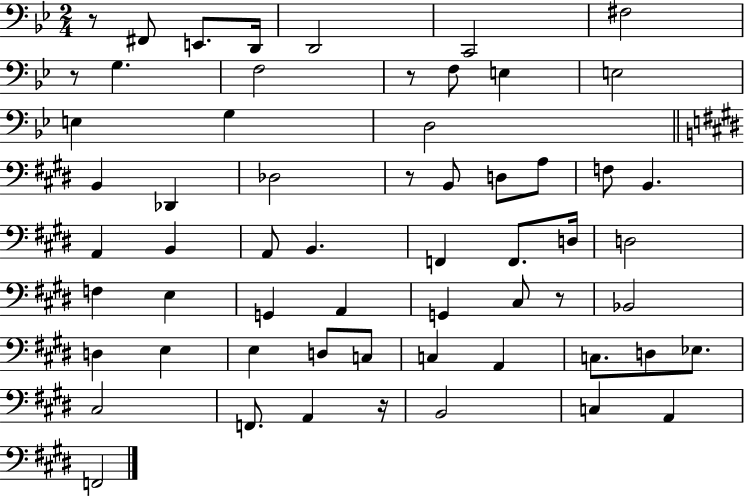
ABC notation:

X:1
T:
M:2/4
L:1/8
K:Bb clef=bass
z ^F,, =E,,3/2 D,,/2 | D,,4 | C,,4 | ^F,4 |
z G,3 | F,4 | z F, =E,2 | =E,4 |
=E,2 G,2 | D,4 ||
K:E clef=bass
B,,2 _D,,2 | _D,4 | z B,, =D, A, | =F, B,,3 |
A,,2 B,,2 | A,, B,,3 | =F,,2 =F,,3/2 =D,/2 | =D,4 |
=F,2 E,2 | =G,,2 A,,2 | =G,,2 C, z | _B,,4 |
=D,2 E,2 | E,2 =D, =C, | =C,2 A,,2 | =C,3/2 =D, _E,3/2 |
C,4 | =F,,3/2 A,,2 z/2 | B,,4 | =C,2 A,,2 |
=F,,4 |]